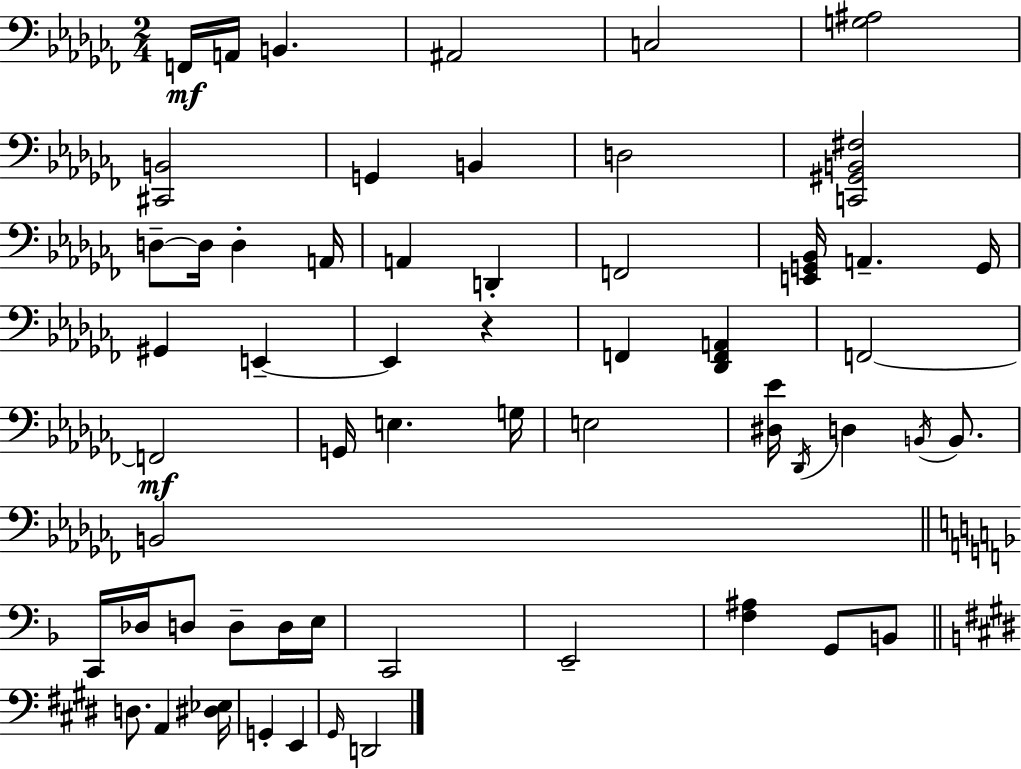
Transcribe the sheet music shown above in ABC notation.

X:1
T:
M:2/4
L:1/8
K:Abm clef=bass
!mf!=F,,/2 =A,,/2 =B,,3 | ^A,,4 | =C,4 | [=G,^A,]4 |
[^C,,=B,,]4 | =G,,2 =B,,2 | =D,4 | [=C,,^G,,=B,,^F,]4 |
!tenuto!=D,- =D,/2 .=D,2 =A,,/2 | =A,,2 .=D,,2 | =F,,4 | [=E,,=G,,B,,]/2 !tenuto!=A,,3 =G,,/2 |
^G,,2 !tenuto!=E,,2- | =E,,2 z2 | =F,,2 [D,,=F,,=A,,]2 | =F,,4- |
!mf!=F,,4 | =G,,/2 =E,3 =G,/2 | =E,4 | [^D,E]/2 {/_D,,/2} =D,2 {/=B,,/2} =B,,3/2 |
=B,,4 ||
K:Dm clef=bass
C,,/2 _D,/2 =D, !tenuto!=D, =D,/2 E,/2 | C,,4 | !tenuto!E,,4 | [F,^A,]2 G,, =B,, ||
K:E clef=bass
=D,3/2 A,,2 [^D,_E,]/2 | .=G,,2 E,,2 | {G,,/2} =D,,4 |]